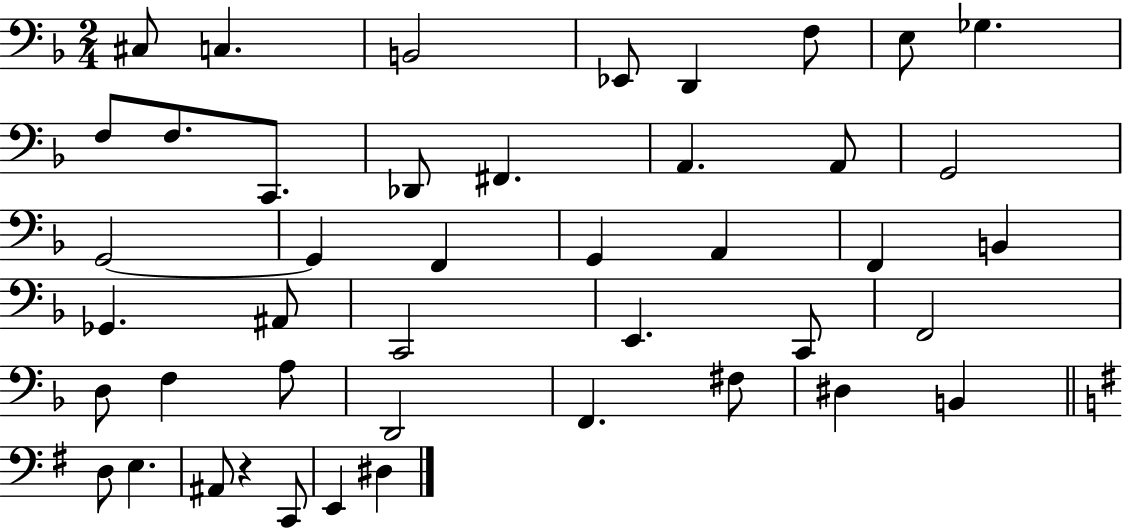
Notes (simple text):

C#3/e C3/q. B2/h Eb2/e D2/q F3/e E3/e Gb3/q. F3/e F3/e. C2/e. Db2/e F#2/q. A2/q. A2/e G2/h G2/h G2/q F2/q G2/q A2/q F2/q B2/q Gb2/q. A#2/e C2/h E2/q. C2/e F2/h D3/e F3/q A3/e D2/h F2/q. F#3/e D#3/q B2/q D3/e E3/q. A#2/e R/q C2/e E2/q D#3/q